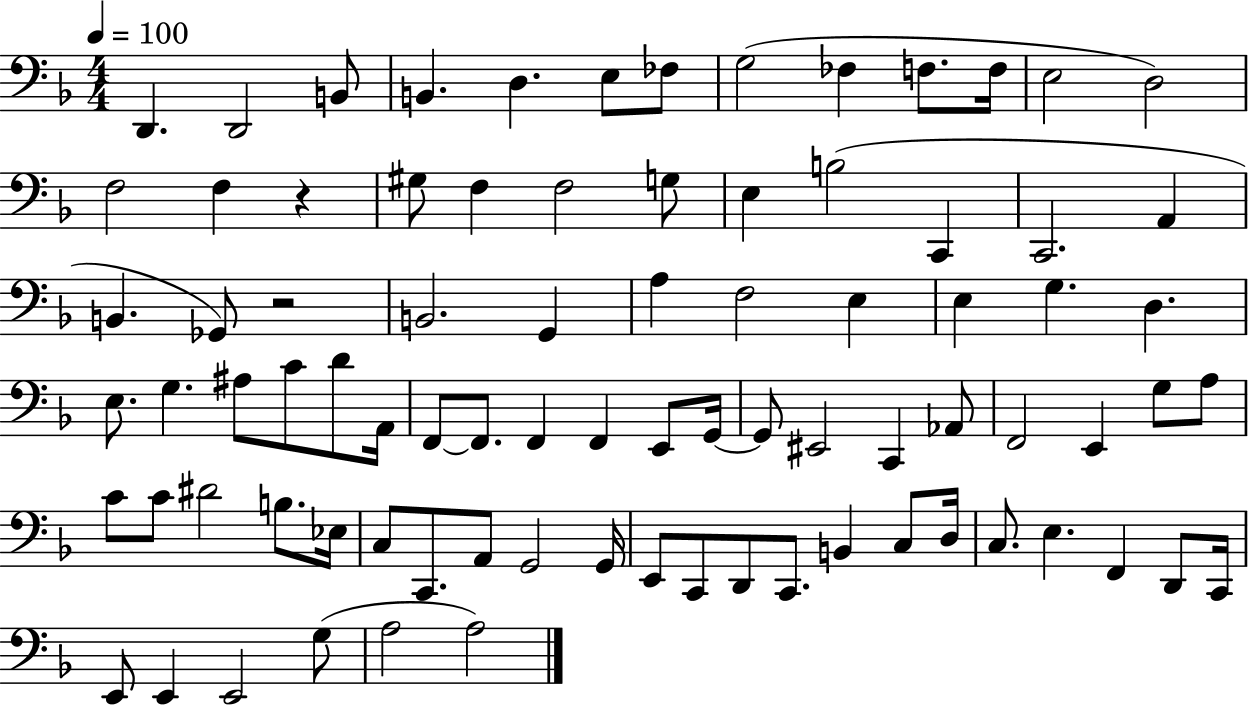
D2/q. D2/h B2/e B2/q. D3/q. E3/e Fb3/e G3/h Fb3/q F3/e. F3/s E3/h D3/h F3/h F3/q R/q G#3/e F3/q F3/h G3/e E3/q B3/h C2/q C2/h. A2/q B2/q. Gb2/e R/h B2/h. G2/q A3/q F3/h E3/q E3/q G3/q. D3/q. E3/e. G3/q. A#3/e C4/e D4/e A2/s F2/e F2/e. F2/q F2/q E2/e G2/s G2/e E#2/h C2/q Ab2/e F2/h E2/q G3/e A3/e C4/e C4/e D#4/h B3/e. Eb3/s C3/e C2/e. A2/e G2/h G2/s E2/e C2/e D2/e C2/e. B2/q C3/e D3/s C3/e. E3/q. F2/q D2/e C2/s E2/e E2/q E2/h G3/e A3/h A3/h